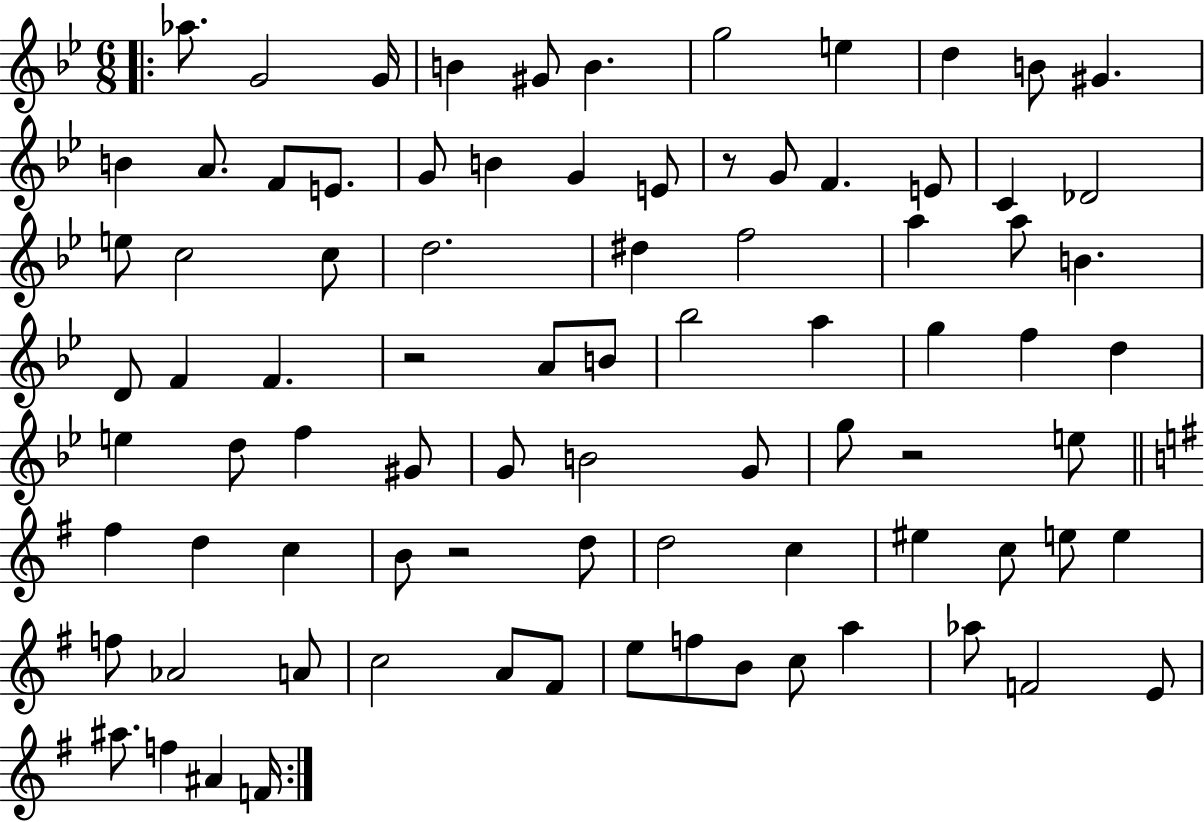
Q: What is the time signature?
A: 6/8